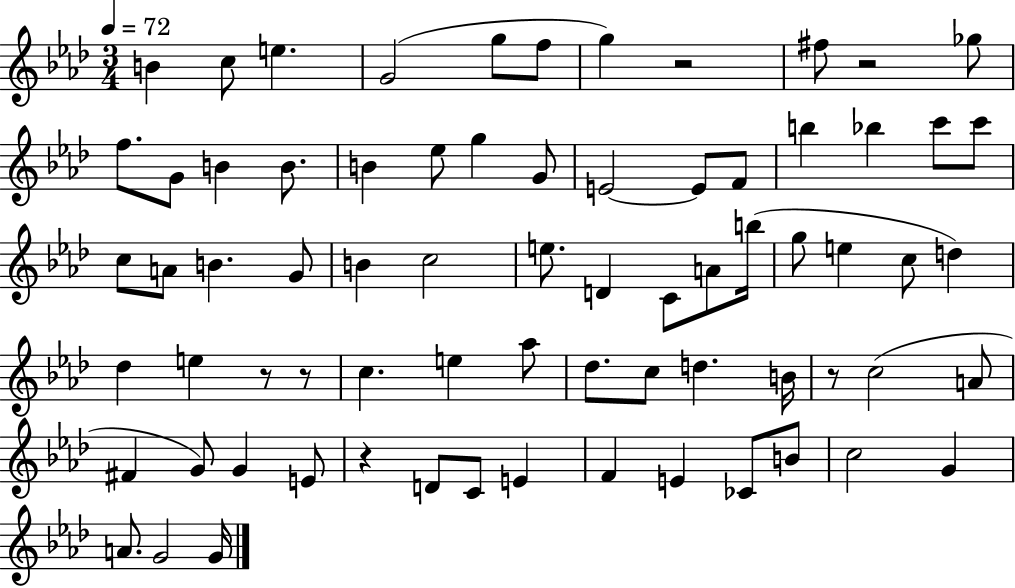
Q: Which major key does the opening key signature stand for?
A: Ab major